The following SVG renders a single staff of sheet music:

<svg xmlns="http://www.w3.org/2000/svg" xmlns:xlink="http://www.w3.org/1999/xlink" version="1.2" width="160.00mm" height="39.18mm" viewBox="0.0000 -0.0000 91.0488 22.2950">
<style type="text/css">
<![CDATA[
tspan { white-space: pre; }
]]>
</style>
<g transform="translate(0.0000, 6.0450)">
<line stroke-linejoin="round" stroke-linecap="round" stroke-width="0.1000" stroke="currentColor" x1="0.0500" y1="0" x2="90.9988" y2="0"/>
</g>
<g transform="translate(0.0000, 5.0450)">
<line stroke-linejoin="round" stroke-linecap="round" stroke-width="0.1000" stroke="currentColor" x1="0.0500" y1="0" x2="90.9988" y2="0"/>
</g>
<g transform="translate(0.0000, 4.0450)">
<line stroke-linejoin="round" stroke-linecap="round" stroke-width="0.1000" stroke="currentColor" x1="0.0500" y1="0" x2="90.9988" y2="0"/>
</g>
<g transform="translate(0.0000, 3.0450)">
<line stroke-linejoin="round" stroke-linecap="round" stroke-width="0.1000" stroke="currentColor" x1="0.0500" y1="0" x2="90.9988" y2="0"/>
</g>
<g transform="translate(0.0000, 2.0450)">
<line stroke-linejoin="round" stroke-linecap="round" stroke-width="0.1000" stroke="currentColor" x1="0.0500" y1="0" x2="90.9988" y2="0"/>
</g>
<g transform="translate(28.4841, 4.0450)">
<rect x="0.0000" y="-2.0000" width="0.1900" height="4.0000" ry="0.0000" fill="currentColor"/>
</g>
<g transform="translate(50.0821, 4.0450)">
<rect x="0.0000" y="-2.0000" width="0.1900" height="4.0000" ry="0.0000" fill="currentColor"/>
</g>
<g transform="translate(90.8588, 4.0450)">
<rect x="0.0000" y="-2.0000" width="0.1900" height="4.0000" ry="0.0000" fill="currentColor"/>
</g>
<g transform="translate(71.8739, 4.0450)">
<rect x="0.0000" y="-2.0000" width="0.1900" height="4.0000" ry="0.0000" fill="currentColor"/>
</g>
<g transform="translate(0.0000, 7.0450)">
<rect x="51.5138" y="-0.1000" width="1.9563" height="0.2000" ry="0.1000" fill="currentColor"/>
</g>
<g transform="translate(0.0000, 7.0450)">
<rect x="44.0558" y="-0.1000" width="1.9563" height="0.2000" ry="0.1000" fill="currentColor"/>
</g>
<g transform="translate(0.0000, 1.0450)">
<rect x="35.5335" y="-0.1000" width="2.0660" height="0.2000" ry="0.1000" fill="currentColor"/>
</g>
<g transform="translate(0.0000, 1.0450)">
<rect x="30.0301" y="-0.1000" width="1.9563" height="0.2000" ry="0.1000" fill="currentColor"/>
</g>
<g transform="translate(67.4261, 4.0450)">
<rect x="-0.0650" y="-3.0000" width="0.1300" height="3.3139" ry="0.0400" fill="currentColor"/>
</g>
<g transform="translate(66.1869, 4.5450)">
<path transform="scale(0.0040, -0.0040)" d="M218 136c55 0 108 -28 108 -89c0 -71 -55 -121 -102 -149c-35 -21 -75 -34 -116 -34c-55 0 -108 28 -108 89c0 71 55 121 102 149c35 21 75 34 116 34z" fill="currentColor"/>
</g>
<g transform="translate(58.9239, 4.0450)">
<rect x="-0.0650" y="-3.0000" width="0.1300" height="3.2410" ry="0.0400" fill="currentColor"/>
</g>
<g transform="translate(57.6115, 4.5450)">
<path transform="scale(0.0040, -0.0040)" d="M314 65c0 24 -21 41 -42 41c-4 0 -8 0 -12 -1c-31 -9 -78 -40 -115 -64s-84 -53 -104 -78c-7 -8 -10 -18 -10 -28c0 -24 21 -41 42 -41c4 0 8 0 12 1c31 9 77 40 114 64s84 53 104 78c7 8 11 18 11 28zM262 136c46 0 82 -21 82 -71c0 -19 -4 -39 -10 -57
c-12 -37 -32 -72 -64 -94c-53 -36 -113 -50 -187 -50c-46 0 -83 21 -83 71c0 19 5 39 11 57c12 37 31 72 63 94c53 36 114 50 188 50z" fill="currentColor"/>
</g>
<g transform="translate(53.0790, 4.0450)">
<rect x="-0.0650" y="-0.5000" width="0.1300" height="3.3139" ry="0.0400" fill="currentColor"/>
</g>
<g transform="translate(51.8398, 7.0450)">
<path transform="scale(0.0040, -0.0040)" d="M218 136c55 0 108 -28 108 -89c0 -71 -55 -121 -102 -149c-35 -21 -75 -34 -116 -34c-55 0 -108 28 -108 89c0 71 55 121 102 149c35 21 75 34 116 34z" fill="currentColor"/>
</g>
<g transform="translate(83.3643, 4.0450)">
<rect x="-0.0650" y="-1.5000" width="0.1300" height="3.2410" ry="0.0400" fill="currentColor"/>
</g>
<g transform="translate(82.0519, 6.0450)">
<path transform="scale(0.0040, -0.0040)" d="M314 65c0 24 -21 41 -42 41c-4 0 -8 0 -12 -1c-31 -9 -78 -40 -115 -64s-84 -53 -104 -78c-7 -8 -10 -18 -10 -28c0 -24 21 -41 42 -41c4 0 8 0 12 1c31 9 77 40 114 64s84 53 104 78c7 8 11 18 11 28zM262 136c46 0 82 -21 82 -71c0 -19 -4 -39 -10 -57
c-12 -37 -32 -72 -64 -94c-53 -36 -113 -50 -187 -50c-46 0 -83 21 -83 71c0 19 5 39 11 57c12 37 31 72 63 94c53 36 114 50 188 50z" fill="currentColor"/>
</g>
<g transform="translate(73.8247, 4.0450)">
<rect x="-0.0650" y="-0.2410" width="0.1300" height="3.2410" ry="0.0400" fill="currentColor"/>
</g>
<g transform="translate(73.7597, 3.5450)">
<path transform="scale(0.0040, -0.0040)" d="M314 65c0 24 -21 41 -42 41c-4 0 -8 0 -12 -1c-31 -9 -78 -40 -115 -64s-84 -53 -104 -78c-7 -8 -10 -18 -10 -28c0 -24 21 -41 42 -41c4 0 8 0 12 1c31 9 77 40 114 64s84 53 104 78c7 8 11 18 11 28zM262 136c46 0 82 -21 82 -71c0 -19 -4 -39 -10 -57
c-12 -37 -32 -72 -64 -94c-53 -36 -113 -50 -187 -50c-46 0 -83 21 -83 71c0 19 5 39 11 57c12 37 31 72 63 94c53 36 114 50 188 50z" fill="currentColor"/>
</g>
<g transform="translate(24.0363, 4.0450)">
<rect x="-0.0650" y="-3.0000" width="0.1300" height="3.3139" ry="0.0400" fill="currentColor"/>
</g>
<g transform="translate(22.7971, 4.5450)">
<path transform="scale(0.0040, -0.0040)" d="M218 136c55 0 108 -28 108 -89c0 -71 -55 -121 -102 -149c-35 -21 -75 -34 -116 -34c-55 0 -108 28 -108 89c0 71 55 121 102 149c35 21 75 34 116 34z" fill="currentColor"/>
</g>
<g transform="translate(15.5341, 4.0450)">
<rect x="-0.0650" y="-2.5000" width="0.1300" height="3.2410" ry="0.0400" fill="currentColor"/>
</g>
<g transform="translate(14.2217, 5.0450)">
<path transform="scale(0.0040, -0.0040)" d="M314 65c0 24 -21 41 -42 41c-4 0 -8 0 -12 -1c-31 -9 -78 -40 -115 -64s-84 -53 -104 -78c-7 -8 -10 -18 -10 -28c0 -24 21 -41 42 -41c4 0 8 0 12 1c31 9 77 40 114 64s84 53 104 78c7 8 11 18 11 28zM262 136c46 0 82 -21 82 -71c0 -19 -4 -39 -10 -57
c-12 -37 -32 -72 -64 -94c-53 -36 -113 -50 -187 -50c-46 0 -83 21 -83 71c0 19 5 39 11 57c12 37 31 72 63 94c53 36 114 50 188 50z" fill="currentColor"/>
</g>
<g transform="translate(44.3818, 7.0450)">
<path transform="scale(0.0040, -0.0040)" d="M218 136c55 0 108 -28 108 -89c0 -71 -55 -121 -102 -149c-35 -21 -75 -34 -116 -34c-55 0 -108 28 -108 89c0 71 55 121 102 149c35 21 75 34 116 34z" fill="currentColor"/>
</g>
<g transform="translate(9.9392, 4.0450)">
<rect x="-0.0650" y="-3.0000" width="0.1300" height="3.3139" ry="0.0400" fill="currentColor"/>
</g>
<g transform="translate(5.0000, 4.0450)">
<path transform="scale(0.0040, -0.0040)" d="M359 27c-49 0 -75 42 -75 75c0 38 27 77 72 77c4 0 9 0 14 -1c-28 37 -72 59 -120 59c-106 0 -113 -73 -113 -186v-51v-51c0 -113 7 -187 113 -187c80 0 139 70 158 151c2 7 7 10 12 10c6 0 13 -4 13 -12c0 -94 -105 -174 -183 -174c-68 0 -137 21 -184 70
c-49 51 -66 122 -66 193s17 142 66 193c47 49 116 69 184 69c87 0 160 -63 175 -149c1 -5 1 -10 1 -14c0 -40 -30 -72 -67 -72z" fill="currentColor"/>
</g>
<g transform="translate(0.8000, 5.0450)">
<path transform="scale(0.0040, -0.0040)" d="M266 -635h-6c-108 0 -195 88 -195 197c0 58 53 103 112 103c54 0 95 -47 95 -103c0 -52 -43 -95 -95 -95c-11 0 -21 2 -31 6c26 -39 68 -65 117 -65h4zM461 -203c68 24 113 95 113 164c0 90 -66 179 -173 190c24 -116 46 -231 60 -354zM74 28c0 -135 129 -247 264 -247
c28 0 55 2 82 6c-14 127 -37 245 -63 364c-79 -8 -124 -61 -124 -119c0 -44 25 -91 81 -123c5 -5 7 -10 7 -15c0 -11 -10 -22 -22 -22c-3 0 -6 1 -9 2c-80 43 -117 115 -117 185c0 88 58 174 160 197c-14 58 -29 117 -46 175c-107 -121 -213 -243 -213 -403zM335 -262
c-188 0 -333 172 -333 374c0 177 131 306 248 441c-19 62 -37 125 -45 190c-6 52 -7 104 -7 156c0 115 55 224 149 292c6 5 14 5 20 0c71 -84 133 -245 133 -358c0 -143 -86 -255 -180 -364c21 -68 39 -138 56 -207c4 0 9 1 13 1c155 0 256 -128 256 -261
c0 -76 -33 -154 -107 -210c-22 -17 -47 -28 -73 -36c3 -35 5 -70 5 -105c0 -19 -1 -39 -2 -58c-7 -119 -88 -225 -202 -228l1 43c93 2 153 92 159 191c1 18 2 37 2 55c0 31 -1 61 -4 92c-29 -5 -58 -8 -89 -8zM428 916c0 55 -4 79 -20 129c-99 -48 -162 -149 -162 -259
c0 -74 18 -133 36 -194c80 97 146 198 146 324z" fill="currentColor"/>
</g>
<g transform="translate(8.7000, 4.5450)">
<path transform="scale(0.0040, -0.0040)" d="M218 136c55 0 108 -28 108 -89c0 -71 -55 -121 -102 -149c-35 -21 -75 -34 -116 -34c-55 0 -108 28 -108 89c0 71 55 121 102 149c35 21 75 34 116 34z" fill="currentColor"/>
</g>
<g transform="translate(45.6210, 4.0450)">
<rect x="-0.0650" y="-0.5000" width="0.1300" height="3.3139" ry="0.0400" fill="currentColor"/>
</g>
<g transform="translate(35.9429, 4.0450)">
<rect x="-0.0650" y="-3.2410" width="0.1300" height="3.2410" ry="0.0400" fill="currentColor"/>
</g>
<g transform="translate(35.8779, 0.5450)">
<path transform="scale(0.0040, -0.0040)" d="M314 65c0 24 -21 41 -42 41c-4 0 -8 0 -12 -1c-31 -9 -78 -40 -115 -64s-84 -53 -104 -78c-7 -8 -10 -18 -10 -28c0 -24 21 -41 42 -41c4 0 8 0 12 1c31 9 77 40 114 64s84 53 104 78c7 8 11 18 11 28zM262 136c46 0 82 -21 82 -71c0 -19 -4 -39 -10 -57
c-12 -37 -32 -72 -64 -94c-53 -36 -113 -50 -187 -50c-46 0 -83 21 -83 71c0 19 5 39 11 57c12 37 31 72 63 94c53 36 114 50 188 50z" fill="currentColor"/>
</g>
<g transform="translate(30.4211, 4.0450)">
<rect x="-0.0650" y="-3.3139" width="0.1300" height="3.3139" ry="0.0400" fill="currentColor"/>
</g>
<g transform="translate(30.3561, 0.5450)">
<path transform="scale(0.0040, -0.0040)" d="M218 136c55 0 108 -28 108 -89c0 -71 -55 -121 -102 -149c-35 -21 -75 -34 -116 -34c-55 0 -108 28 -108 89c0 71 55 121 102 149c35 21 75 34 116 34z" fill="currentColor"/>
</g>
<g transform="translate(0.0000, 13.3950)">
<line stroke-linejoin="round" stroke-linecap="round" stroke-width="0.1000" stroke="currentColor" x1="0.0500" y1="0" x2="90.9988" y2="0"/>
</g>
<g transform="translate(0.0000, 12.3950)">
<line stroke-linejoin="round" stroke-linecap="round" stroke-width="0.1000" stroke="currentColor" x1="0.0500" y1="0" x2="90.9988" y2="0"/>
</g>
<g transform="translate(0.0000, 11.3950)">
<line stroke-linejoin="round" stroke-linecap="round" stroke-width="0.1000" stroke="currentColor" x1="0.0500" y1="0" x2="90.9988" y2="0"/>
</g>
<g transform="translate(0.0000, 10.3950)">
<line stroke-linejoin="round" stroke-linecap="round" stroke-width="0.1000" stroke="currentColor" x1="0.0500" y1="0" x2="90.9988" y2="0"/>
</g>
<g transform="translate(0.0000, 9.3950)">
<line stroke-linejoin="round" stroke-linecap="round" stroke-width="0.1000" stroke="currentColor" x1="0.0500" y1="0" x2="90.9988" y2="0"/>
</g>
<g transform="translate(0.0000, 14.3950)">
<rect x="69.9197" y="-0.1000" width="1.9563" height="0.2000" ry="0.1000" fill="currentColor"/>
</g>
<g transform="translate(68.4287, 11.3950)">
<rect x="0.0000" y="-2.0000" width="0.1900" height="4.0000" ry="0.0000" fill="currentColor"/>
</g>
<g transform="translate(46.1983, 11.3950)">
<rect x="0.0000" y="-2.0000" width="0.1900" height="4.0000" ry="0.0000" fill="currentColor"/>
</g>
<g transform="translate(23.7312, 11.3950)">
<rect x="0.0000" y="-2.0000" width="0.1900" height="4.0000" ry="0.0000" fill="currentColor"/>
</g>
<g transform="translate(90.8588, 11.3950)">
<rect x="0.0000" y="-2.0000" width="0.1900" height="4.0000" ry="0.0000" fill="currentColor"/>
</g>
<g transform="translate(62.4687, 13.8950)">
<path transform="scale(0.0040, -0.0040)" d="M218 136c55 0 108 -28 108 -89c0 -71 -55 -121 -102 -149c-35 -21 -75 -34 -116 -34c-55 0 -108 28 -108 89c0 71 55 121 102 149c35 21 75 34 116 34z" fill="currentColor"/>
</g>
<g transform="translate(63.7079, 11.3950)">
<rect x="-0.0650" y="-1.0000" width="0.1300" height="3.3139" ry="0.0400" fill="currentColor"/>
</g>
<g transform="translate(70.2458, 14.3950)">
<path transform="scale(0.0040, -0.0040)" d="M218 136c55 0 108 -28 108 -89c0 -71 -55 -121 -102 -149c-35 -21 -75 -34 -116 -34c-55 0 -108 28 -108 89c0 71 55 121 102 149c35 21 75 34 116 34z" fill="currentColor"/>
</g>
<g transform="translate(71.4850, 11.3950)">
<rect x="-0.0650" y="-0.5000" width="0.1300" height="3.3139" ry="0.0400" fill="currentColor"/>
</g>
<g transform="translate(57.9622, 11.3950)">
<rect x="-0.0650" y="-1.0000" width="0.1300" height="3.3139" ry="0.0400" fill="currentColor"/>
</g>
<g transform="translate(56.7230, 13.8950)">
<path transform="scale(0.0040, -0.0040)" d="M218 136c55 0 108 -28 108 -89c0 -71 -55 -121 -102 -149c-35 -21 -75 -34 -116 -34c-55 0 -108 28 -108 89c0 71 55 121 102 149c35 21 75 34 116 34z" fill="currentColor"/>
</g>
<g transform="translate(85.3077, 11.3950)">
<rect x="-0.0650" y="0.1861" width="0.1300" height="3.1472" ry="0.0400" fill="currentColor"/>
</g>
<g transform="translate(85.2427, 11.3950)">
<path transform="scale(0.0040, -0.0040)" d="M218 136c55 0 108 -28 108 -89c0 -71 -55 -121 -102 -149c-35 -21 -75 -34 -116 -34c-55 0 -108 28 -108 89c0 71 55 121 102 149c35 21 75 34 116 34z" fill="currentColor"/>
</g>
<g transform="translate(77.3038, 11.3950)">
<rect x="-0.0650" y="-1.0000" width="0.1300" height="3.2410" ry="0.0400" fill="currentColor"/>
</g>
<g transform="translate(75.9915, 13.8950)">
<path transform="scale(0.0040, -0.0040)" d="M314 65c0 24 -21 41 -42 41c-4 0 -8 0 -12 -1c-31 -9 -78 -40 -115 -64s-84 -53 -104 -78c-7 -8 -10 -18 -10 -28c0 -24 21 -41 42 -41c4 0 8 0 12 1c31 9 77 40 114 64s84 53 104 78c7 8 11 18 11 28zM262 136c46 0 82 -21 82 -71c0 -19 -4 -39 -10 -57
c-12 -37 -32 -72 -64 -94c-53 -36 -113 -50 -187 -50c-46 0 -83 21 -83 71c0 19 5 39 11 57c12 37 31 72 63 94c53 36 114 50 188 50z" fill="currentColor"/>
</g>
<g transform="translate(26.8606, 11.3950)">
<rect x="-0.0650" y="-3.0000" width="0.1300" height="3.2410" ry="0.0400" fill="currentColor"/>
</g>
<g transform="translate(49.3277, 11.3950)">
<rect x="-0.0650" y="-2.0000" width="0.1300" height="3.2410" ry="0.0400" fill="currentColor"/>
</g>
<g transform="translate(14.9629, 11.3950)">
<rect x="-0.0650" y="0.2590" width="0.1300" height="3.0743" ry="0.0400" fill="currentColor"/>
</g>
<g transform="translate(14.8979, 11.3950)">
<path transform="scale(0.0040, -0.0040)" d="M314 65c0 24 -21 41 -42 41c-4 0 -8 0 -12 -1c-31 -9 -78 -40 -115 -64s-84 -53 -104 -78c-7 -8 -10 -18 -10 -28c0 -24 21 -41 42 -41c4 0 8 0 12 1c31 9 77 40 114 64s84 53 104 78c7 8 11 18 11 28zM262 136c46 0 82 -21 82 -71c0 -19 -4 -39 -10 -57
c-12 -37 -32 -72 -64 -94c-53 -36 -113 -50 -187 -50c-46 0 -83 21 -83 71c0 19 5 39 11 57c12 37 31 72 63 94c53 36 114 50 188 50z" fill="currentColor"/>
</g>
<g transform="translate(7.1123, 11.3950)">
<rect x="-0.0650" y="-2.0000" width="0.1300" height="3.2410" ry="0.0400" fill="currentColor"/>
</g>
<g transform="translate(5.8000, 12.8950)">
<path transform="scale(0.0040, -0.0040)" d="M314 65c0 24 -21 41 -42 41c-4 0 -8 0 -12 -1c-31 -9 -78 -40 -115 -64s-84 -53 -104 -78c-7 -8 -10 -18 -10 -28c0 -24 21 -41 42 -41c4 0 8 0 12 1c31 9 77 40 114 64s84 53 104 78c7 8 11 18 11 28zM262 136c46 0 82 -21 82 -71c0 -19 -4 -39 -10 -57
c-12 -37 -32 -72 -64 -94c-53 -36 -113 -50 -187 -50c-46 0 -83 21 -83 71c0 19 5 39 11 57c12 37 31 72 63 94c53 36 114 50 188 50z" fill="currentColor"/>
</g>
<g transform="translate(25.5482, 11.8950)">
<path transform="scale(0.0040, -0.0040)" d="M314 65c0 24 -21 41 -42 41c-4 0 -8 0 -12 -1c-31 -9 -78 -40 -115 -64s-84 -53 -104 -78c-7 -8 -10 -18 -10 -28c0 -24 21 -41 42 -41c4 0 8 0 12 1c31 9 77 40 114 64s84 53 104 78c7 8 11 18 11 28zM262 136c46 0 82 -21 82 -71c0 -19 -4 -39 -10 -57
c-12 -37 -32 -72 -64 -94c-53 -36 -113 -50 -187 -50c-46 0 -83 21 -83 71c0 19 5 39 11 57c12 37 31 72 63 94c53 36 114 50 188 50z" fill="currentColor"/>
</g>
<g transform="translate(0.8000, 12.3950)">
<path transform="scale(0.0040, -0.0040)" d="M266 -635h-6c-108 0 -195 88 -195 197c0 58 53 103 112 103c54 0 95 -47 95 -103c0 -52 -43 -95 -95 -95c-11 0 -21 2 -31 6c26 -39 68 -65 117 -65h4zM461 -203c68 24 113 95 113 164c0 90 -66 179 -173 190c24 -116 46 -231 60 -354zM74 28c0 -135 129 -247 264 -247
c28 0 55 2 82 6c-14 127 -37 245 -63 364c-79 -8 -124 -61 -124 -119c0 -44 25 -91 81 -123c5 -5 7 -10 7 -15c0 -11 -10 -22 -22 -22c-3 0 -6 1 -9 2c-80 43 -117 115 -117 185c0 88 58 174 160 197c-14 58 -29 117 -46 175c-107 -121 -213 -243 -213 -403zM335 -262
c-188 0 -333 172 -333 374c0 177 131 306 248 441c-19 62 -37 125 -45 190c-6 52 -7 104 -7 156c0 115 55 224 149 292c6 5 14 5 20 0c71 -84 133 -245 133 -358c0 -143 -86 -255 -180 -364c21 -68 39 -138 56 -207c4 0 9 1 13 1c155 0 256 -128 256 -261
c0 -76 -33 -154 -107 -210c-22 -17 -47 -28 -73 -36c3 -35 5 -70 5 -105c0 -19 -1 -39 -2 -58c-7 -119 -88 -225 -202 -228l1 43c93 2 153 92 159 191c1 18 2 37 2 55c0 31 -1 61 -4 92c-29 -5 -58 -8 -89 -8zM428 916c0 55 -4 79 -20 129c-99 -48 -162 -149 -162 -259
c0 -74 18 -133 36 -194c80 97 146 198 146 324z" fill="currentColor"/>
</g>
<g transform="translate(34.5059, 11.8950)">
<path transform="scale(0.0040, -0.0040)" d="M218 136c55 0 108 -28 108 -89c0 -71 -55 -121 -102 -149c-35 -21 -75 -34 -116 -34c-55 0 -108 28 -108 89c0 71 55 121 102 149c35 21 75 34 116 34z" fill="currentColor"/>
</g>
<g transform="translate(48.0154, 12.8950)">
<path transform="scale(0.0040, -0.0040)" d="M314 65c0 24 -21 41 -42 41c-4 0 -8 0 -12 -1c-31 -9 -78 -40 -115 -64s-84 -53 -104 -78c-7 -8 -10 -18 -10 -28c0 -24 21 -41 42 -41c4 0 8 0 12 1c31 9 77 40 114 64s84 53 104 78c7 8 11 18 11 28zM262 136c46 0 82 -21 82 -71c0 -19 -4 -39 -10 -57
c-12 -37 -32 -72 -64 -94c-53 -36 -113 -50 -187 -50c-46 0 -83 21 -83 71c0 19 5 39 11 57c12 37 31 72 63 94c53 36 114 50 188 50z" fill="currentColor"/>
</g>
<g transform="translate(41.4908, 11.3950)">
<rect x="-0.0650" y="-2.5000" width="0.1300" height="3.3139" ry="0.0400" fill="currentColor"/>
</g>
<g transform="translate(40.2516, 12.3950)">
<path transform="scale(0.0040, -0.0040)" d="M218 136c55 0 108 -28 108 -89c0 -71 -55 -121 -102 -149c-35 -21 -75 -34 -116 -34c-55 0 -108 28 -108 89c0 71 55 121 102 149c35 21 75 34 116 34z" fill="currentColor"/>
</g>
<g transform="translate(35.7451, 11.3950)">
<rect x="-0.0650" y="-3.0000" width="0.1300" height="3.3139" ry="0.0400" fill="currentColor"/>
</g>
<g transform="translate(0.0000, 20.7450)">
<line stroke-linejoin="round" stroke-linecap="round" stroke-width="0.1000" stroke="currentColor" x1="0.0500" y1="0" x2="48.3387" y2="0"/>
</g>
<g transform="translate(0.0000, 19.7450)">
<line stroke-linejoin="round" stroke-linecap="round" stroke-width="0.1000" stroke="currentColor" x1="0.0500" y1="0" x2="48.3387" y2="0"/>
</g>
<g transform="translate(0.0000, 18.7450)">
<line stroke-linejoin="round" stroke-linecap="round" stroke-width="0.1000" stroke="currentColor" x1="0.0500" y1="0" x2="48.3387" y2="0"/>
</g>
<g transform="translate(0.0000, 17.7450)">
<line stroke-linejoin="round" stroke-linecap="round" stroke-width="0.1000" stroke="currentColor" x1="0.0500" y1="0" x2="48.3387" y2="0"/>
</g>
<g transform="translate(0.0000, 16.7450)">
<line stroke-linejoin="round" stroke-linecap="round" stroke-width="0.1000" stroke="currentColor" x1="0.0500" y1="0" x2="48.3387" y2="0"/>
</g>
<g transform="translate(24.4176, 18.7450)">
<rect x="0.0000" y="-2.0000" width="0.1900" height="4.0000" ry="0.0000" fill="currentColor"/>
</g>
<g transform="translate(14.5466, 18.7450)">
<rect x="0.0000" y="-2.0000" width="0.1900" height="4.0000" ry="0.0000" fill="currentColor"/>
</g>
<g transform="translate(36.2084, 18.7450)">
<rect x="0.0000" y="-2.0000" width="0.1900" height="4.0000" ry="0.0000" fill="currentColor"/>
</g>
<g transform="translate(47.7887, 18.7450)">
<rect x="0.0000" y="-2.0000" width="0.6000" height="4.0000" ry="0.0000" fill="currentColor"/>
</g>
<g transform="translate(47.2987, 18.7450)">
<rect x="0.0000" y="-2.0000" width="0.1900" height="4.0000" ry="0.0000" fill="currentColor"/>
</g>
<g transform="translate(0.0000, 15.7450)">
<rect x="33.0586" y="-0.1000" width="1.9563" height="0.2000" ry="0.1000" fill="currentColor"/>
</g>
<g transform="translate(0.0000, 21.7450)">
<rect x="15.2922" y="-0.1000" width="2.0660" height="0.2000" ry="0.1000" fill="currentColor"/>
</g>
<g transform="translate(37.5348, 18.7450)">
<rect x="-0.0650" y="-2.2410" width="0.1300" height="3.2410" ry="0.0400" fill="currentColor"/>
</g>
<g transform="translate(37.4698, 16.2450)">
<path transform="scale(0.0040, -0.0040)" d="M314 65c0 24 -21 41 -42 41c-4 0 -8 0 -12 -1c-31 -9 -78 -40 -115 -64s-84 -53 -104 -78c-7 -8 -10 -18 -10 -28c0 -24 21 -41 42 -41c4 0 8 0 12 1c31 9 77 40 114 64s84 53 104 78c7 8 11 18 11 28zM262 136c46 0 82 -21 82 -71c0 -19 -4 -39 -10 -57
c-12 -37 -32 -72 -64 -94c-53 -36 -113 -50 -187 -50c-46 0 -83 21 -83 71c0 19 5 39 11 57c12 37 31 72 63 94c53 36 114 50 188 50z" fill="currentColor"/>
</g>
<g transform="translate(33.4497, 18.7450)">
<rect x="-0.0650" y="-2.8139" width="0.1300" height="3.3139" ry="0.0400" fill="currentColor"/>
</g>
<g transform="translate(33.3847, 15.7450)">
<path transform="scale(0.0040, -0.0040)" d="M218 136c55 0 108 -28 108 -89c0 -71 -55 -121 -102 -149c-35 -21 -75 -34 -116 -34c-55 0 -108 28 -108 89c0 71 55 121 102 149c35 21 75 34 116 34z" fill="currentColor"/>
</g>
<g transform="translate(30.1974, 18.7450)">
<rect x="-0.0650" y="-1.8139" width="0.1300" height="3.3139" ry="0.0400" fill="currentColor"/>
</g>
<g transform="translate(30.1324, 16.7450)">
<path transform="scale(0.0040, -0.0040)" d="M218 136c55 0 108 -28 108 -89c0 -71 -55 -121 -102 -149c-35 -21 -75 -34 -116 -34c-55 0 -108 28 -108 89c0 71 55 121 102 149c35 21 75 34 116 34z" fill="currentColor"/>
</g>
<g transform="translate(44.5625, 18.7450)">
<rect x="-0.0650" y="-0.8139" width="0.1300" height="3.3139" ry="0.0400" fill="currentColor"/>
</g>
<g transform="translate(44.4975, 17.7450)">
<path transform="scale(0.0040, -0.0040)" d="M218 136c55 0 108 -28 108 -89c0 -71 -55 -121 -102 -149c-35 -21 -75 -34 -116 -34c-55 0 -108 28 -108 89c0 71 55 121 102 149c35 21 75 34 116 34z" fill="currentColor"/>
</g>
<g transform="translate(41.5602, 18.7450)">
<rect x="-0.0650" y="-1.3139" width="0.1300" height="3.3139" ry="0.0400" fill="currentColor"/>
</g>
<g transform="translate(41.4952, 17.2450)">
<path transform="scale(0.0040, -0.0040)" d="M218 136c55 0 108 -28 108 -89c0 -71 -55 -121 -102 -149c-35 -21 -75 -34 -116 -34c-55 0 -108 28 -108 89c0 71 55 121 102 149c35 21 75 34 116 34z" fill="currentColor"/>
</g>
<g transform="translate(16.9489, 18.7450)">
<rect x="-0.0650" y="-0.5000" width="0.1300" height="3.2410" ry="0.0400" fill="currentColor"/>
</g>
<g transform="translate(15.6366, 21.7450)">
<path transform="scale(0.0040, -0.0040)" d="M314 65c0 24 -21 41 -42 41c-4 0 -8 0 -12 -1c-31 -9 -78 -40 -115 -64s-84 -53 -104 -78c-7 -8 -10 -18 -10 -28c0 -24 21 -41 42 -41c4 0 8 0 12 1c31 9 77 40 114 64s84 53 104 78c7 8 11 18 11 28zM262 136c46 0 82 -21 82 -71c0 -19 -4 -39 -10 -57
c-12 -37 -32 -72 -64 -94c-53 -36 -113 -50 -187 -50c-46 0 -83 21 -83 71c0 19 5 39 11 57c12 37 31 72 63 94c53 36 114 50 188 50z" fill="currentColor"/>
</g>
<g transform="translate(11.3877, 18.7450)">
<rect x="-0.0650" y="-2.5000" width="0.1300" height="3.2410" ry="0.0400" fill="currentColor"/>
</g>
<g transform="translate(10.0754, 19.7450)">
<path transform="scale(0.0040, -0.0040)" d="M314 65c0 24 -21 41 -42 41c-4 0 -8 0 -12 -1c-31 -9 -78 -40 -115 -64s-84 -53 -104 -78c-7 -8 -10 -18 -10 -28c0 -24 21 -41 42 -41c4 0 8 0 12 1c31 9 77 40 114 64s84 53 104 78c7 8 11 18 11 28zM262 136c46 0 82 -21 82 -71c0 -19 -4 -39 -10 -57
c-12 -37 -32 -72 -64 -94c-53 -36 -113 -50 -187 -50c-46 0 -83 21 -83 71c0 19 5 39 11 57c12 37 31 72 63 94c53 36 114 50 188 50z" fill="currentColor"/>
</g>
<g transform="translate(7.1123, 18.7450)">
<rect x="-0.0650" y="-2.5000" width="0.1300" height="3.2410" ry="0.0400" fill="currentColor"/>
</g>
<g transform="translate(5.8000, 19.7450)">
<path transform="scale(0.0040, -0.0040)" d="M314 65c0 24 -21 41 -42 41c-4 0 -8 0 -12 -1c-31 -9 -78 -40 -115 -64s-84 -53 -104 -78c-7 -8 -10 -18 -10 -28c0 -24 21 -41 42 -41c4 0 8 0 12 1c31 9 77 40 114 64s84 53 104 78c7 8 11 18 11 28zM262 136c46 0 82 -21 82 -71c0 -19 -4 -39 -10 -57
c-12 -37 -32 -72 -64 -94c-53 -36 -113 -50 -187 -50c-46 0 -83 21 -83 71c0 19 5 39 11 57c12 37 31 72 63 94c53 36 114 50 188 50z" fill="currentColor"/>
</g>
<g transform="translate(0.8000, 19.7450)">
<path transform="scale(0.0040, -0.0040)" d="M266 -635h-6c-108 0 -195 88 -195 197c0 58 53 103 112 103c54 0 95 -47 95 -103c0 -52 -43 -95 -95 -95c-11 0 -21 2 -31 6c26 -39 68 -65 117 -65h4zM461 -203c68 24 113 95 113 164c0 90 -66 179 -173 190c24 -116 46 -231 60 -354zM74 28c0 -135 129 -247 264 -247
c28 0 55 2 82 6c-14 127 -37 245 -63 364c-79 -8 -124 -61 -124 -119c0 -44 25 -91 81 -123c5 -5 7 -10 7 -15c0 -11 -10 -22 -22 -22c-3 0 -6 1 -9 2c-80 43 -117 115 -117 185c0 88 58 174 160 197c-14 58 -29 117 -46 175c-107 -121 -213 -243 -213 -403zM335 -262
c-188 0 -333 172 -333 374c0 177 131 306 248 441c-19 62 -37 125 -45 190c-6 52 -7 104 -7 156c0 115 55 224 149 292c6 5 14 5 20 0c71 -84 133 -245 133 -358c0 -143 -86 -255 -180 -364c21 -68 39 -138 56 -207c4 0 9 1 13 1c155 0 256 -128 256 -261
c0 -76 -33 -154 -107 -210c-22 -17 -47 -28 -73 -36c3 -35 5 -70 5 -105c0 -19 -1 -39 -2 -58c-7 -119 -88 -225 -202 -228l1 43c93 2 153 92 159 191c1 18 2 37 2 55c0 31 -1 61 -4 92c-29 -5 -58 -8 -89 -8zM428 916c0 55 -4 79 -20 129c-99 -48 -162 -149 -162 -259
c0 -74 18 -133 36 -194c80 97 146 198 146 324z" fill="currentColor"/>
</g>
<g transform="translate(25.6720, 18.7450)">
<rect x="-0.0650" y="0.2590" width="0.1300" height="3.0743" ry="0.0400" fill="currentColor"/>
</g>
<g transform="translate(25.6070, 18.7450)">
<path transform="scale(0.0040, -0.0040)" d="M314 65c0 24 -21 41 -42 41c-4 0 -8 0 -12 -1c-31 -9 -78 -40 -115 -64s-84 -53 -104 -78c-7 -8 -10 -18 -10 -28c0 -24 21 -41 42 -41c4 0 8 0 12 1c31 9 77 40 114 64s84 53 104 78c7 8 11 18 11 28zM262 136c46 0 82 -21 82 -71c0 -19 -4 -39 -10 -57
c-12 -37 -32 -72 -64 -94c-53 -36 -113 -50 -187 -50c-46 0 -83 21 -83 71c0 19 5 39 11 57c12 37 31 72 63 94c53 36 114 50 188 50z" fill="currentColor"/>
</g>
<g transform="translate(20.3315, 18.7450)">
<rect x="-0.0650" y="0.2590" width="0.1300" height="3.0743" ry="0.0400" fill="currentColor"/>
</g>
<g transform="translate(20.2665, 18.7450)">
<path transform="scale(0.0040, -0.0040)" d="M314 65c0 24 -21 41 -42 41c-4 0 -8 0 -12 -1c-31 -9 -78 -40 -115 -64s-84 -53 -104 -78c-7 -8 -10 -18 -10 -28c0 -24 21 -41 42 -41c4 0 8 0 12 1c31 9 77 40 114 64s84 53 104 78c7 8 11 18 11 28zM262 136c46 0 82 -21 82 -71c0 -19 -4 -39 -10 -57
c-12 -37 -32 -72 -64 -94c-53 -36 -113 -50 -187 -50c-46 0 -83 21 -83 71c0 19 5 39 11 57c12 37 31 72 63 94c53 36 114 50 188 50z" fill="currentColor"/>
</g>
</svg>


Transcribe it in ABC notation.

X:1
T:
M:C
L:1/8
K:C
A2 G4 A2 | b2 b4 C2 | C2 A4 A2 | c4 E4 |
F4 B4 | A4 A2 G2 | F4 D2 D2 | C2 D4 B2 |
G4 G4 | C4 B4 | B4 f2 a2 | g4 e2 d2 |]